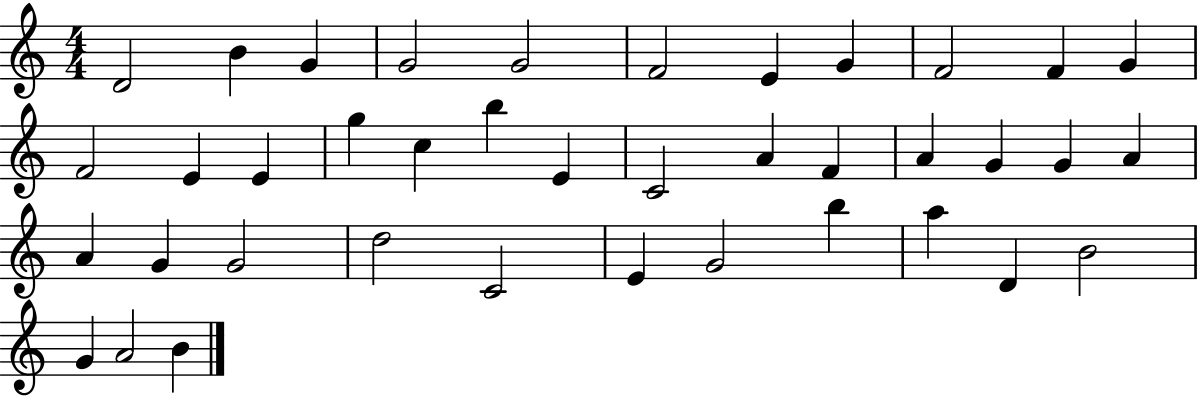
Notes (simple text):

D4/h B4/q G4/q G4/h G4/h F4/h E4/q G4/q F4/h F4/q G4/q F4/h E4/q E4/q G5/q C5/q B5/q E4/q C4/h A4/q F4/q A4/q G4/q G4/q A4/q A4/q G4/q G4/h D5/h C4/h E4/q G4/h B5/q A5/q D4/q B4/h G4/q A4/h B4/q